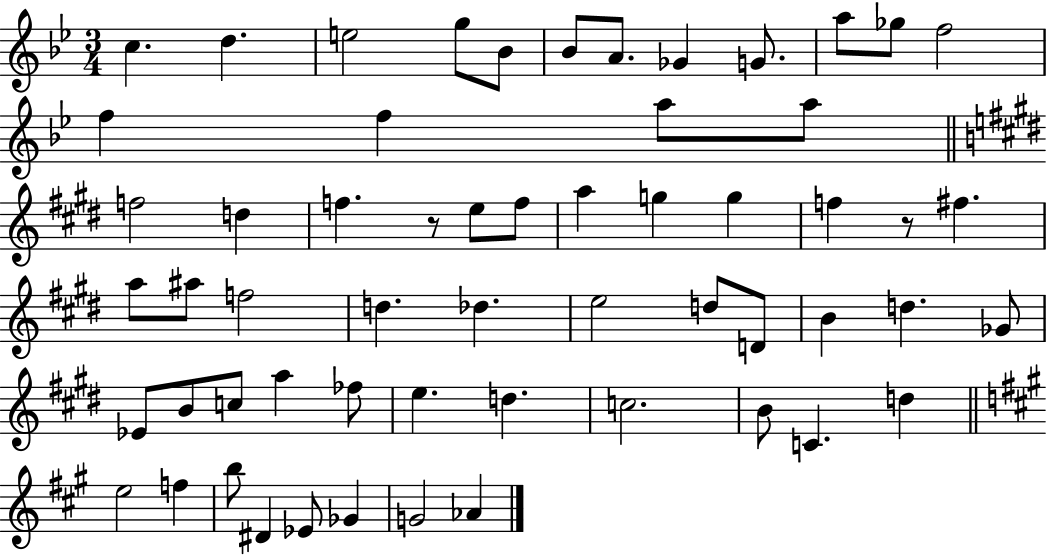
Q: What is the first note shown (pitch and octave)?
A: C5